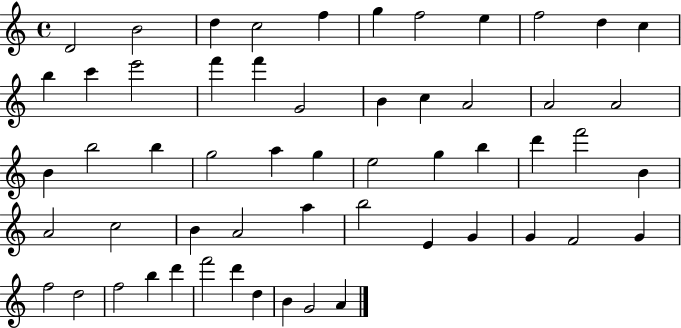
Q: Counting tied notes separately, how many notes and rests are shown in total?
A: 56